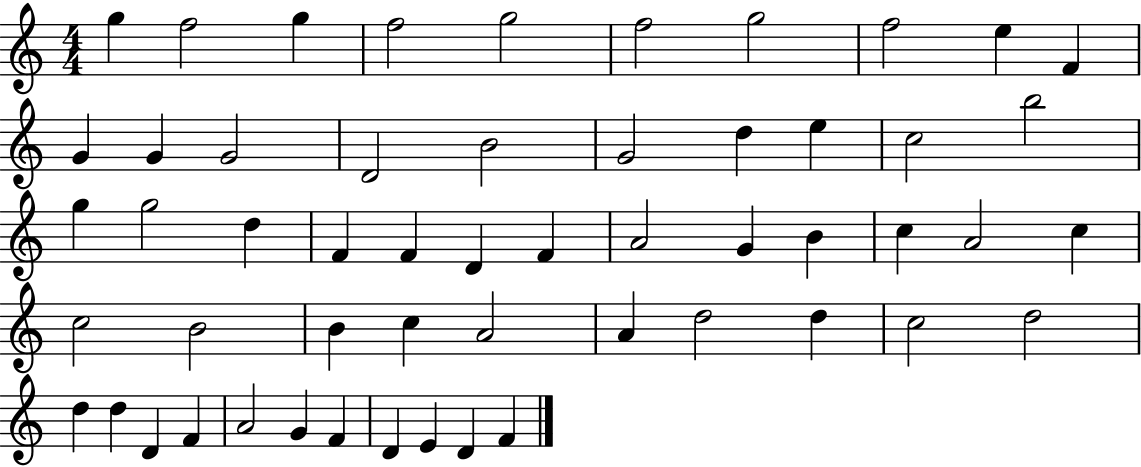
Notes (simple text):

G5/q F5/h G5/q F5/h G5/h F5/h G5/h F5/h E5/q F4/q G4/q G4/q G4/h D4/h B4/h G4/h D5/q E5/q C5/h B5/h G5/q G5/h D5/q F4/q F4/q D4/q F4/q A4/h G4/q B4/q C5/q A4/h C5/q C5/h B4/h B4/q C5/q A4/h A4/q D5/h D5/q C5/h D5/h D5/q D5/q D4/q F4/q A4/h G4/q F4/q D4/q E4/q D4/q F4/q